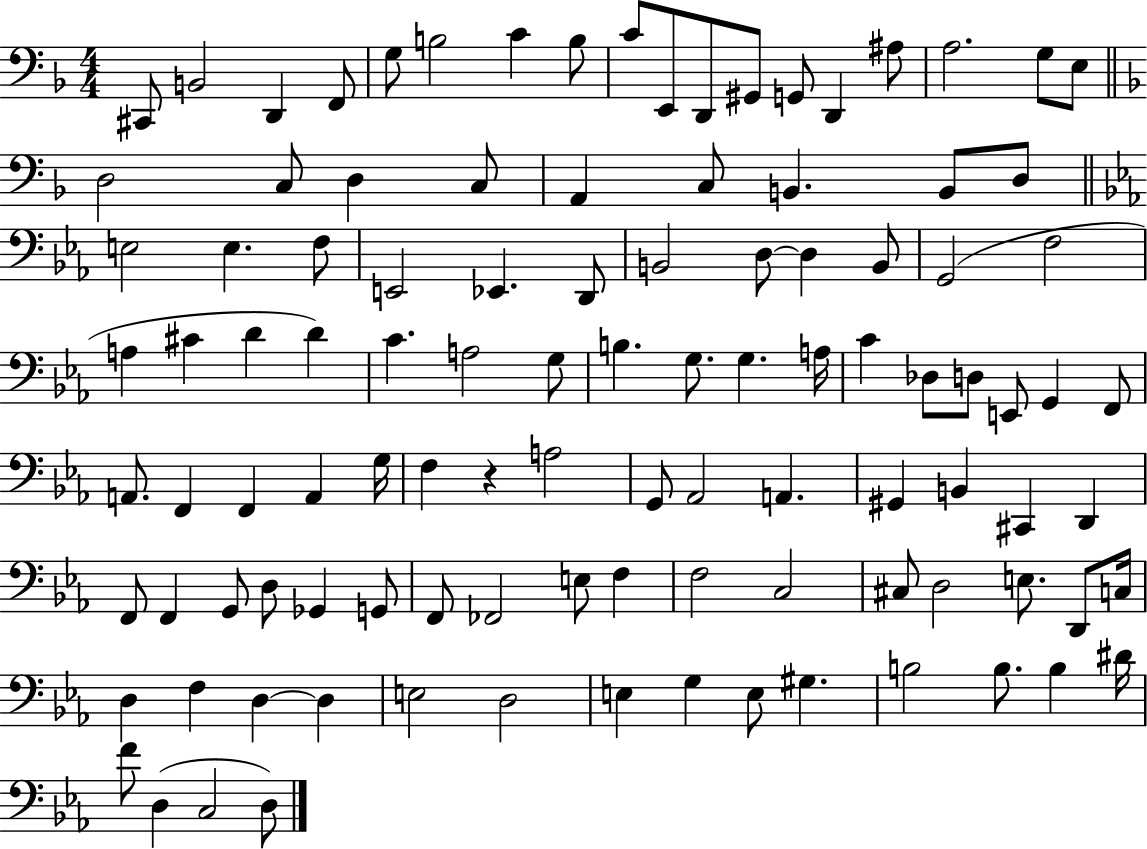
X:1
T:
M:4/4
L:1/8
K:F clef=bass
^C,, =B,,4 D,,2 F,, | G, =B,4 C2 =B, | C E,, D,, ^G,, =G,, D,,2 ^A, | A,6 G, E, ||
K:Dm clef=bass
D,4 C, D,2 C, | A,,2 C, =B,,3 =B,, D, ||
K:Cm clef=bass
=E,4 =E,3 F, | =E,,4 _E,,3 D,, | =B,,4 D,- D,2 =B,, | (G,,4 F,4 |
=A,2 ^C2 D2 D2) | C3 =A,4 G, | =B,3 G,3/2 G,3 =A,/2 | C2 _D, =D, =E,, G,,2 F,, |
=A,,3/2 F,,2 F,,2 =A,,2 G,/2 | F,2 z2 =A,4 | G,, A,,4 =A,,3 | ^G,,2 =B,,2 ^C,,2 D,,2 |
F,, F,,2 G,, D, _G,,2 =G,, | F,, _F,,4 =E, =F,2 | F,4 C,4 | ^C, D,4 =E,3/2 D,, =C,/2 |
D,2 F,2 D,2- D,2 | =E,4 D,4 | =E,2 G,2 =E, ^G,3 | =B,4 =B,3/2 =B,2 ^D/2 |
F (D,2 C,4 D,) |]